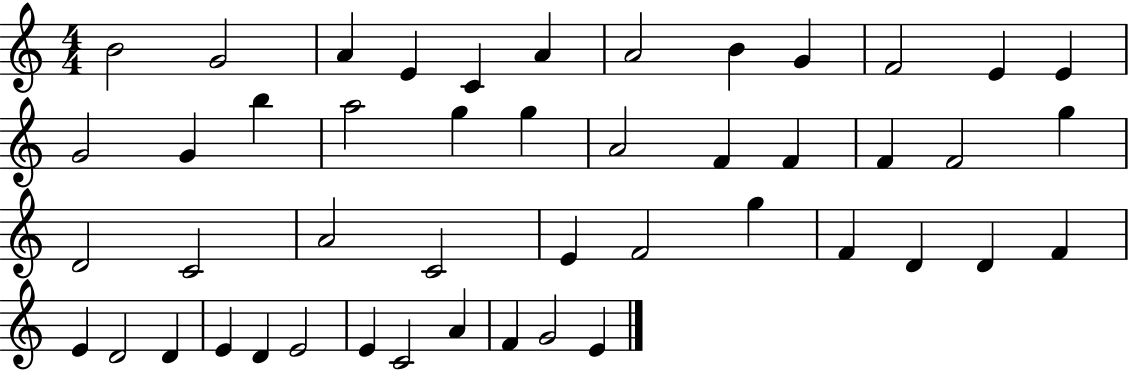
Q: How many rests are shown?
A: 0